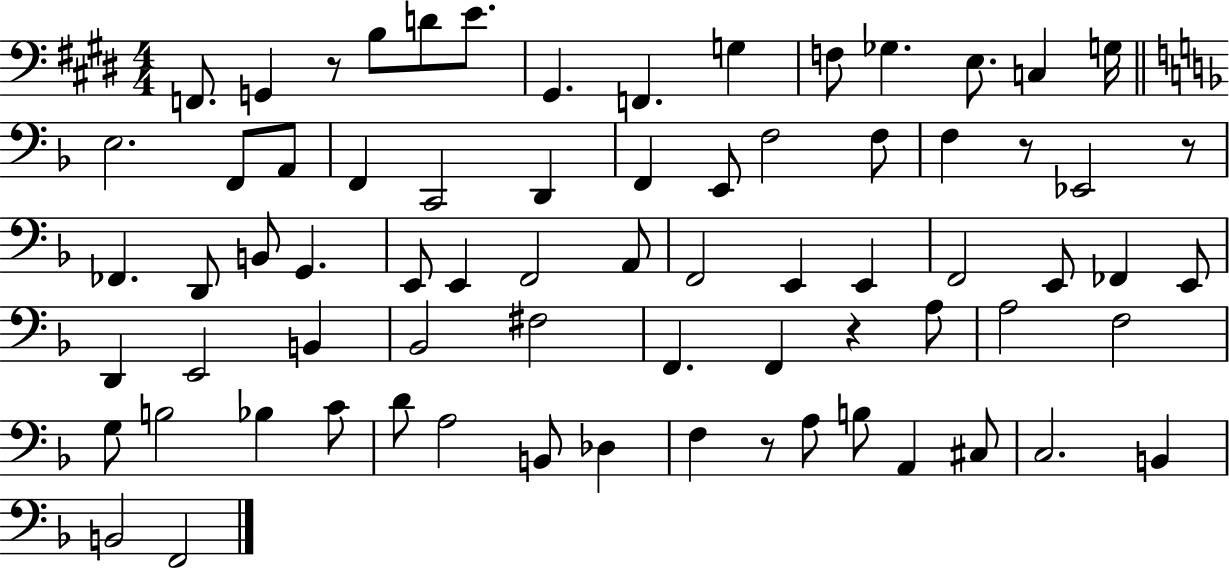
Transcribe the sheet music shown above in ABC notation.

X:1
T:
M:4/4
L:1/8
K:E clef=bass
=F,,3/2 =G,,2 z B, =D E3/2 | G,,3 =F,,3 =G,2 | =F, _G,3 E,3/2 =C,2 =G,/2 ||
K:F clef=bass
E,6 F,, A,, | F,,2 C,,4 D,,2 | F,,2 E,, F,4 F, | F,2 z _E,,4 z |
_F,,3 D,, =B,, G,,3 | E,, E,,2 F,,4 A,, | F,,4 E,,2 E,,2 | F,,4 E,, _F,,2 E,, |
D,,2 E,,4 =B,,2 | B,,4 ^F,4 | F,,3 F,,2 z2 A, | A,4 F,4 |
G, =B,4 _B,2 C | D A,4 =B,, _D,2 | F,2 z A, =B, A,,2 ^C, | C,6 =B,,2 |
=B,,4 F,,4 |]